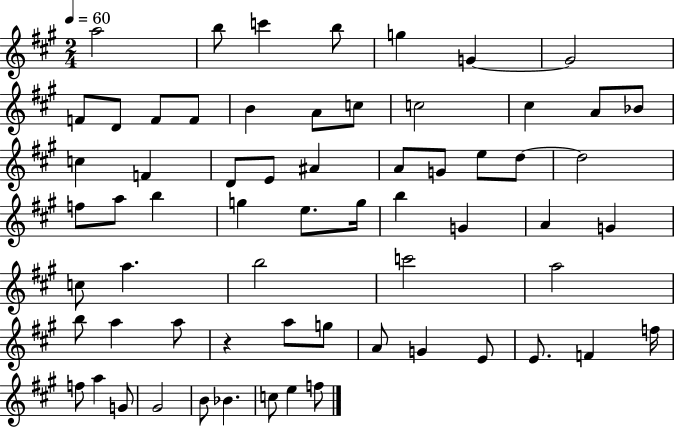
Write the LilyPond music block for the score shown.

{
  \clef treble
  \numericTimeSignature
  \time 2/4
  \key a \major
  \tempo 4 = 60
  a''2 | b''8 c'''4 b''8 | g''4 g'4~ | g'2 | \break f'8 d'8 f'8 f'8 | b'4 a'8 c''8 | c''2 | cis''4 a'8 bes'8 | \break c''4 f'4 | d'8 e'8 ais'4 | a'8 g'8 e''8 d''8~ | d''2 | \break f''8 a''8 b''4 | g''4 e''8. g''16 | b''4 g'4 | a'4 g'4 | \break c''8 a''4. | b''2 | c'''2 | a''2 | \break b''8 a''4 a''8 | r4 a''8 g''8 | a'8 g'4 e'8 | e'8. f'4 f''16 | \break f''8 a''4 g'8 | gis'2 | b'8 bes'4. | c''8 e''4 f''8 | \break \bar "|."
}